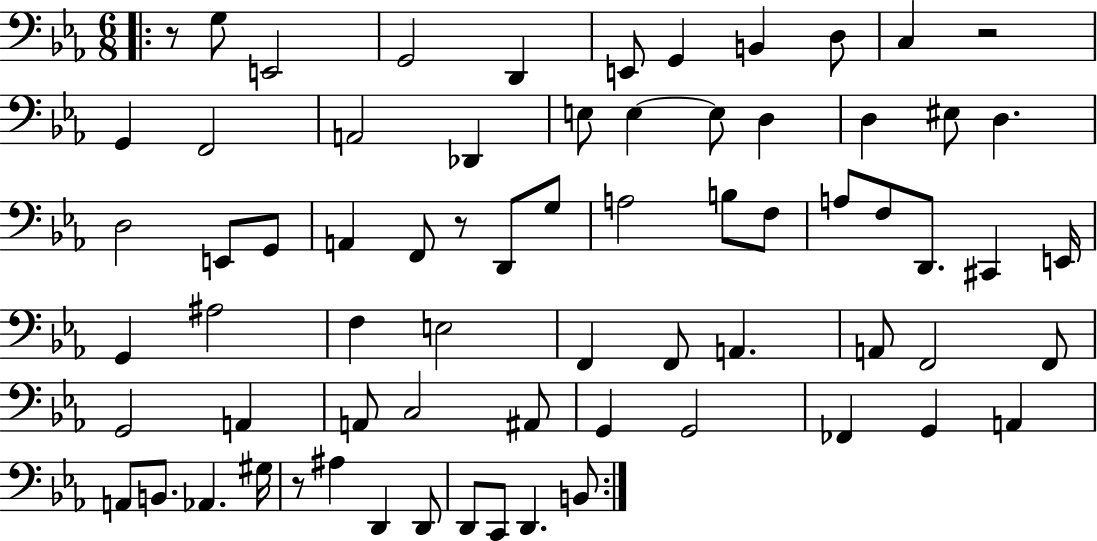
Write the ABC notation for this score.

X:1
T:
M:6/8
L:1/8
K:Eb clef=bass
|: z G, =E,,4 | G,,4 D,,2 | =E,, G,,2 =B,,2 D, | C,2 z4 |
G,,2 F,,4 | =A,,4 _D,,2 | =E, =E,2- =E, D,2 | D,2 ^E, D,3 |
D,4 =E,, G,, | =A,,2 F,, z D,, G, | =A,4 =B, F, | =A, F, D,,3/2 ^C,,2 =E,,/2 |
G,,2 ^A,4 | F,2 =E,4 | F,,2 F,, =A,,3 | =A,, F,,4 F,, |
G,,4 =A,,2 | =A,, C,4 ^A,, | G,,2 G,,4 | _F,,2 G,,2 =A,,2 |
=A,, =B,,3/2 _A,,3 ^G,/2 | z ^A,2 D,,2 D,, | D,, C,, D,,3 =B,, :|